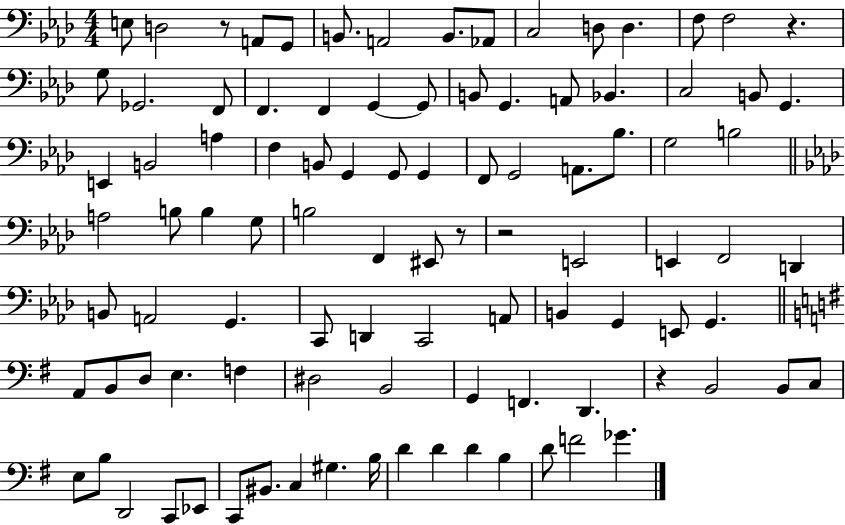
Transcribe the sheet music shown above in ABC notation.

X:1
T:
M:4/4
L:1/8
K:Ab clef=bass
=E, =D,4 z =A,, G,, | =B,,3/2 =A,,4 =B,,3/2 _A,, | C,4 =D, =D,3 | F, F,4 z3 |
G, _G,,6 F,, | F,,3 F,,2 G,,2- G,, | =B,, G,,3 =A,, _B,,3 | C,4 =B,, G,,3 |
=E,,2 =B,,4 =A,2 | F,2 =B,, G,,2 G,, G,,2 | F,, G,,4 =A,,3/2 B,3/2 | G,4 =B,4 ||
K:Ab clef=bass
=A,4 =B, =B,2 G, | =B,4 F,,2 ^E,, z | z4 =E,,4 | =E,,2 F,,4 =D,,2 |
=B,, =A,,4 G,,3 | C,, =D,,2 C,,4 =A,, | =B,,2 G,,2 =E,, G,,3 ||
K:G clef=bass
A,, B,, D, E,3 =F,2 | ^D,4 B,,4 | G,,2 =F,,3 D,,3 | z2 B,,4 B,, C, |
E, B, D,,4 C,, _E,, | C,, ^B,,3/2 C,2 ^G,3 =B,/2 | D2 D2 D2 B,2 | D =F4 _G3 |]